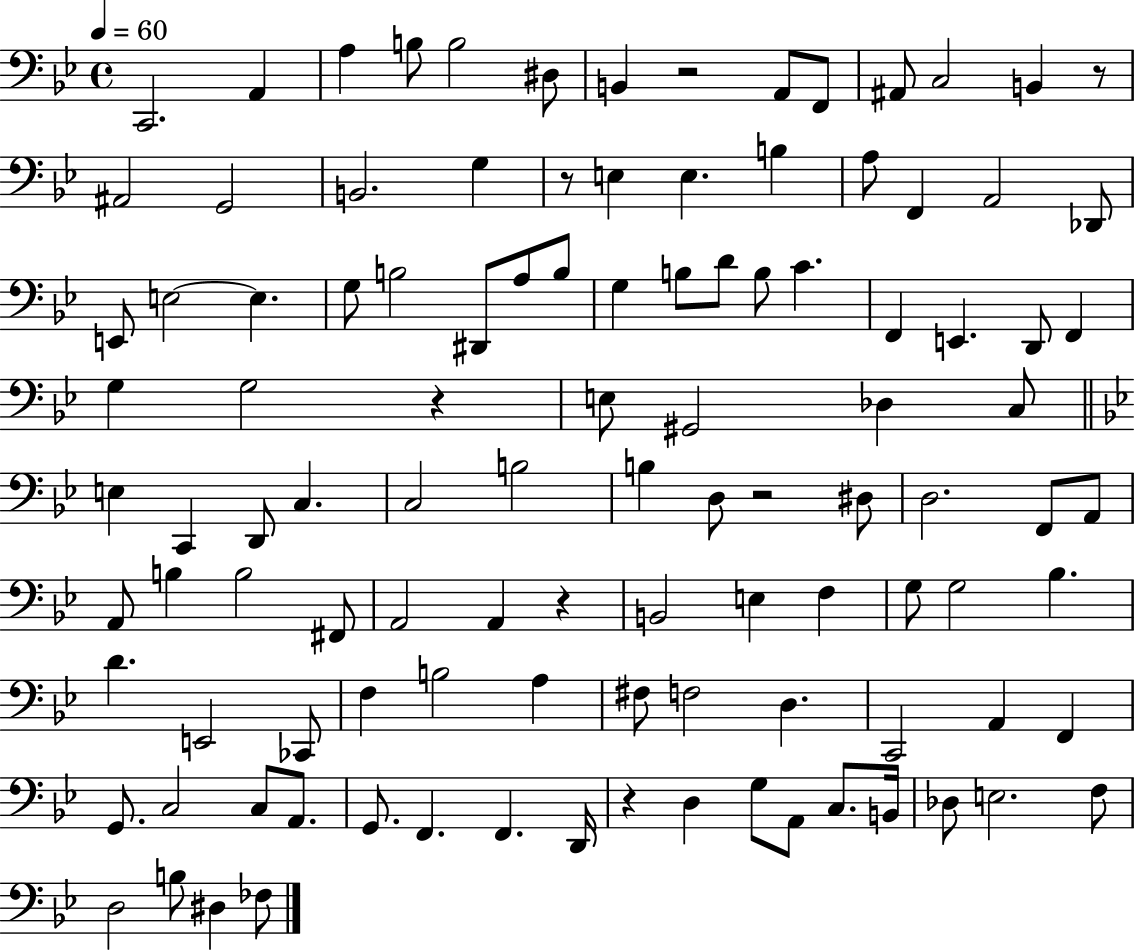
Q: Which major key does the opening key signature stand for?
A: Bb major